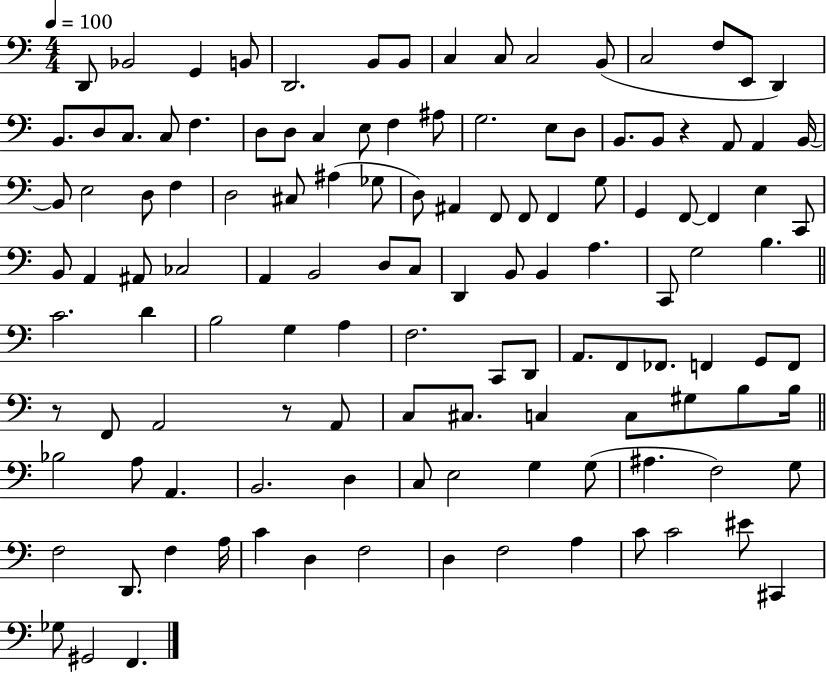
D2/e Bb2/h G2/q B2/e D2/h. B2/e B2/e C3/q C3/e C3/h B2/e C3/h F3/e E2/e D2/q B2/e. D3/e C3/e. C3/e F3/q. D3/e D3/e C3/q E3/e F3/q A#3/e G3/h. E3/e D3/e B2/e. B2/e R/q A2/e A2/q B2/s B2/e E3/h D3/e F3/q D3/h C#3/e A#3/q Gb3/e D3/e A#2/q F2/e F2/e F2/q G3/e G2/q F2/e F2/q E3/q C2/e B2/e A2/q A#2/e Cb3/h A2/q B2/h D3/e C3/e D2/q B2/e B2/q A3/q. C2/e G3/h B3/q. C4/h. D4/q B3/h G3/q A3/q F3/h. C2/e D2/e A2/e. F2/e Fb2/e. F2/q G2/e F2/e R/e F2/e A2/h R/e A2/e C3/e C#3/e. C3/q C3/e G#3/e B3/e B3/s Bb3/h A3/e A2/q. B2/h. D3/q C3/e E3/h G3/q G3/e A#3/q. F3/h G3/e F3/h D2/e. F3/q A3/s C4/q D3/q F3/h D3/q F3/h A3/q C4/e C4/h E#4/e C#2/q Gb3/e G#2/h F2/q.